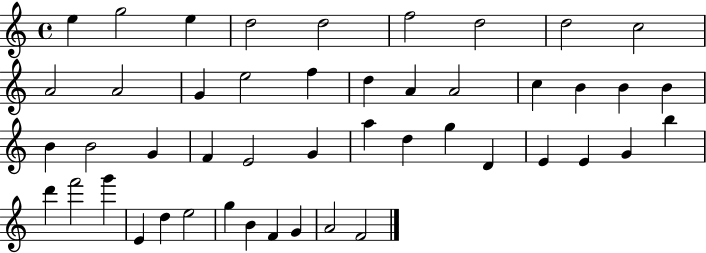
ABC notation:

X:1
T:
M:C
L:1/8
K:C
e2 g4 e2 | d4 d4 | f4 d4 | d4 c4 |
A4 A4 | G2 e4 f2 | d2 A2 A4 | c2 B2 B2 B2 |
B2 B4 G2 | F2 E4 G2 | a2 d2 g2 D2 | E2 E2 G2 b2 |
d'2 f'4 g'2 | E2 d2 e4 | g2 B2 F2 G2 | A4 F4 |]